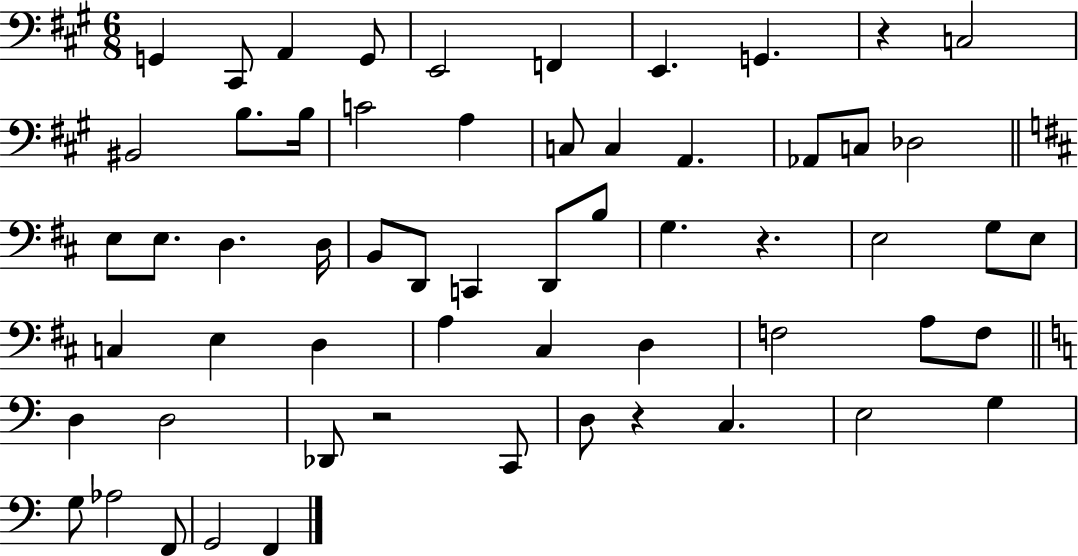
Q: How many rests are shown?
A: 4